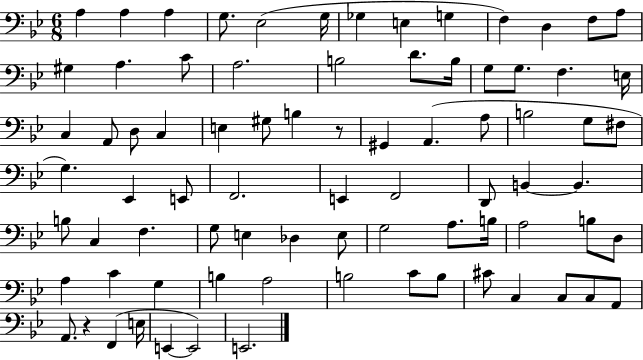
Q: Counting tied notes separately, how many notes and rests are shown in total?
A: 80